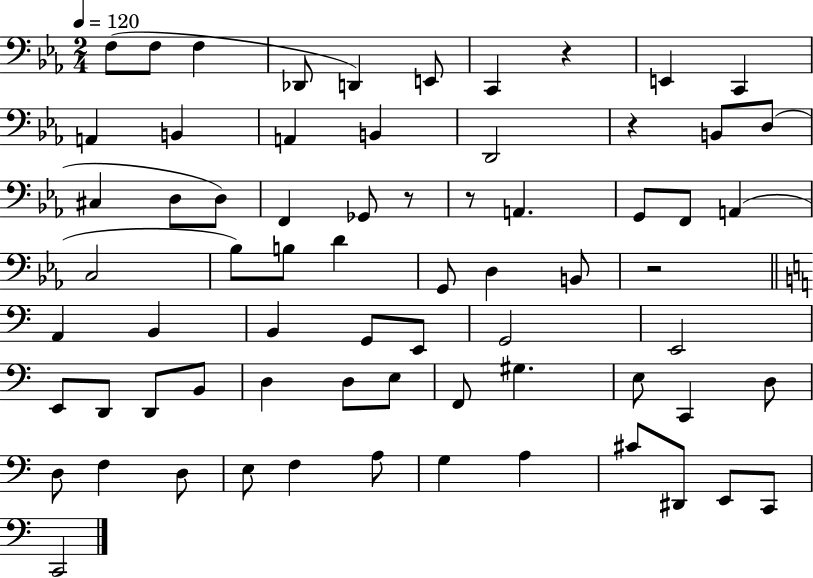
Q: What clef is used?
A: bass